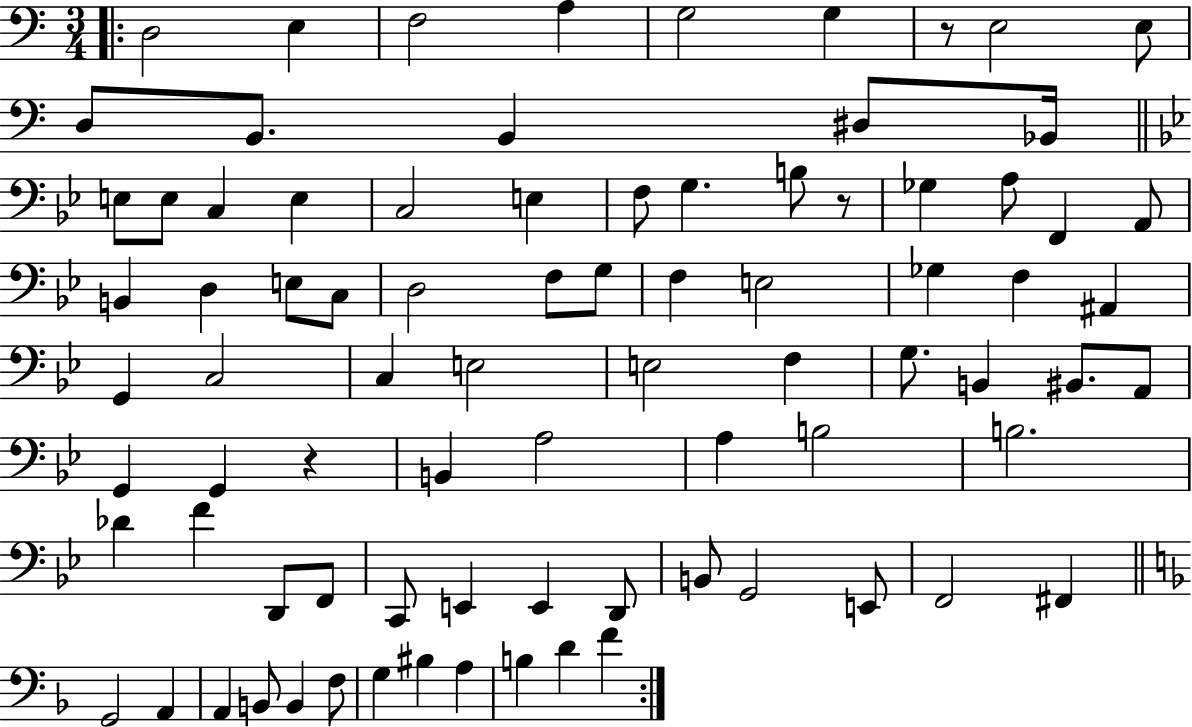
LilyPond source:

{
  \clef bass
  \numericTimeSignature
  \time 3/4
  \key c \major
  \repeat volta 2 { \bar ".|:" d2 e4 | f2 a4 | g2 g4 | r8 e2 e8 | \break d8 b,8. b,4 dis8 bes,16 | \bar "||" \break \key g \minor e8 e8 c4 e4 | c2 e4 | f8 g4. b8 r8 | ges4 a8 f,4 a,8 | \break b,4 d4 e8 c8 | d2 f8 g8 | f4 e2 | ges4 f4 ais,4 | \break g,4 c2 | c4 e2 | e2 f4 | g8. b,4 bis,8. a,8 | \break g,4 g,4 r4 | b,4 a2 | a4 b2 | b2. | \break des'4 f'4 d,8 f,8 | c,8 e,4 e,4 d,8 | b,8 g,2 e,8 | f,2 fis,4 | \break \bar "||" \break \key d \minor g,2 a,4 | a,4 b,8 b,4 f8 | g4 bis4 a4 | b4 d'4 f'4 | \break }
}